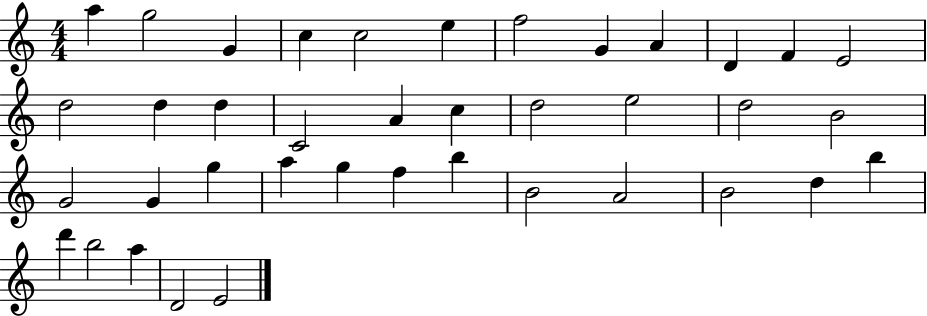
X:1
T:
M:4/4
L:1/8
K:C
a2 g4 G2 | c2 c4 e2 | f4 G2 A2 | D2 F2 E4 |
d4 d2 d2 | C4 A2 c2 | d4 e4 | d4 B4 |
G4 G2 g2 | a2 g2 f2 b2 | B4 A4 | B4 d2 b2 |
d'2 b4 a2 | D4 E4 |]